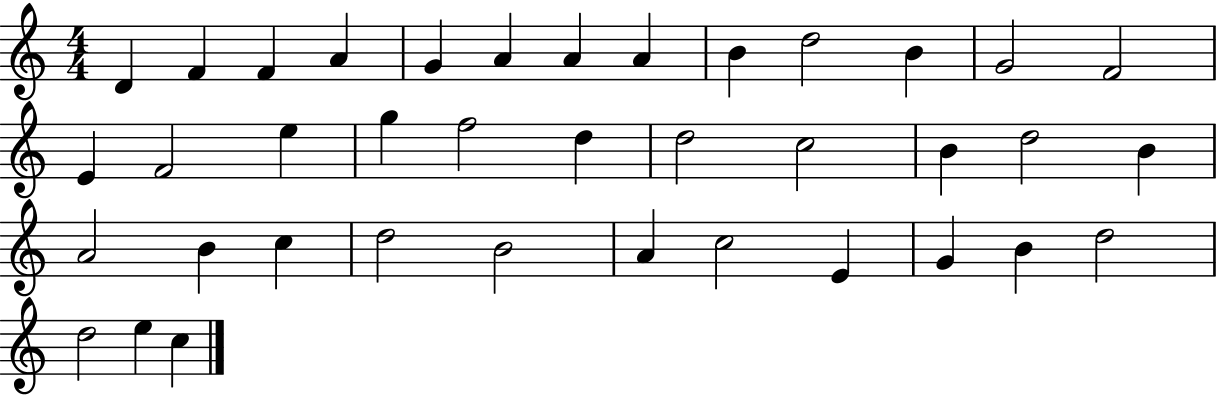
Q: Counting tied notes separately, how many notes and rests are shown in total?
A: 38